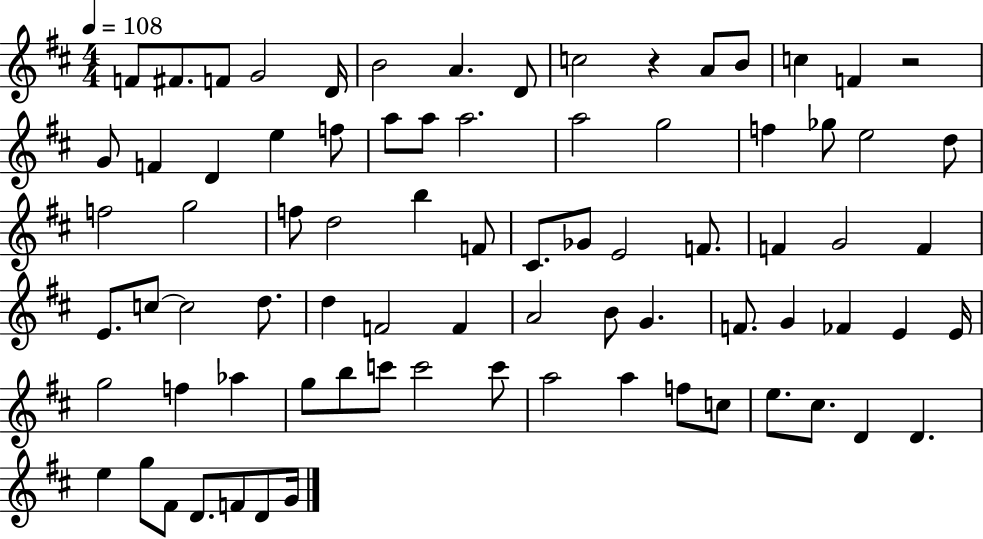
F4/e F#4/e. F4/e G4/h D4/s B4/h A4/q. D4/e C5/h R/q A4/e B4/e C5/q F4/q R/h G4/e F4/q D4/q E5/q F5/e A5/e A5/e A5/h. A5/h G5/h F5/q Gb5/e E5/h D5/e F5/h G5/h F5/e D5/h B5/q F4/e C#4/e. Gb4/e E4/h F4/e. F4/q G4/h F4/q E4/e. C5/e C5/h D5/e. D5/q F4/h F4/q A4/h B4/e G4/q. F4/e. G4/q Fb4/q E4/q E4/s G5/h F5/q Ab5/q G5/e B5/e C6/e C6/h C6/e A5/h A5/q F5/e C5/e E5/e. C#5/e. D4/q D4/q. E5/q G5/e F#4/e D4/e. F4/e D4/e G4/s